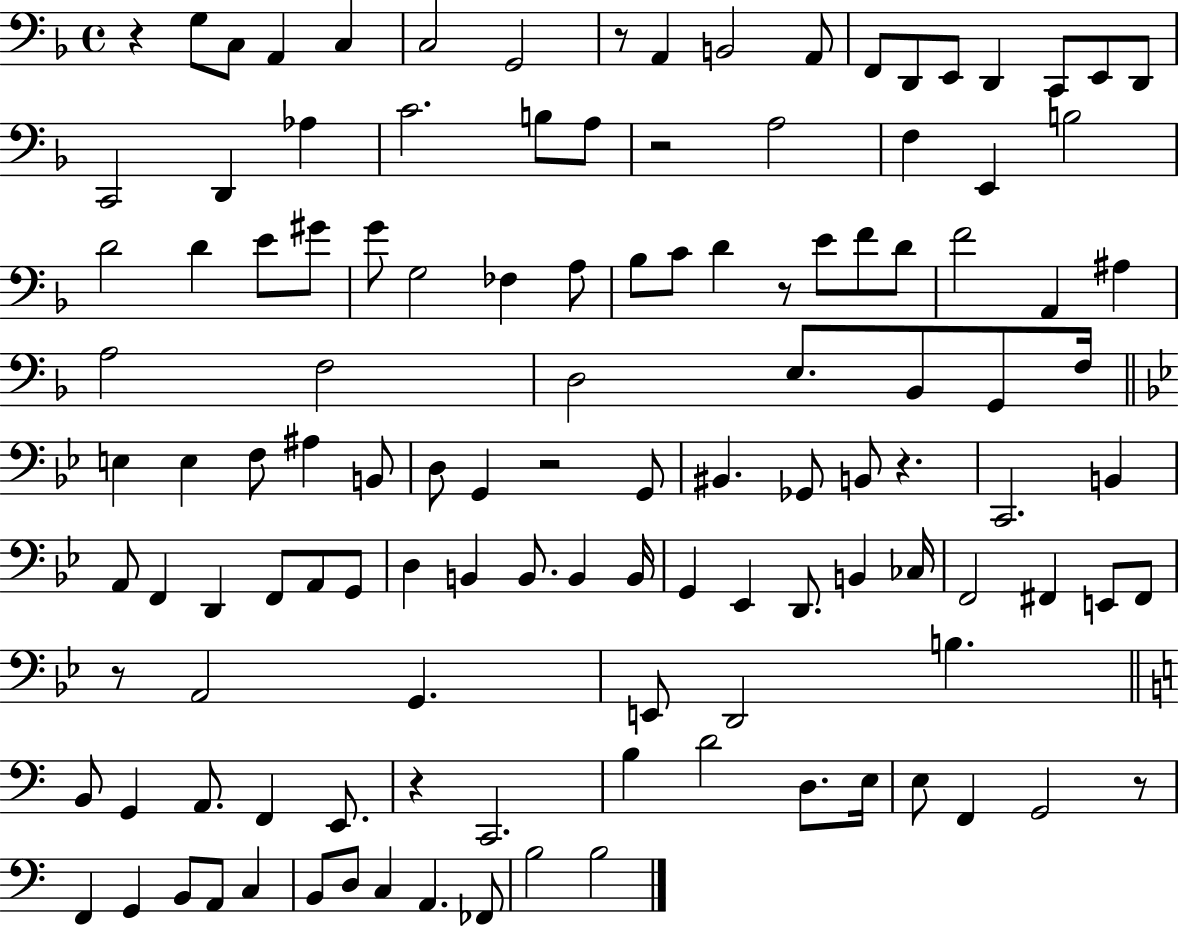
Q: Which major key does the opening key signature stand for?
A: F major